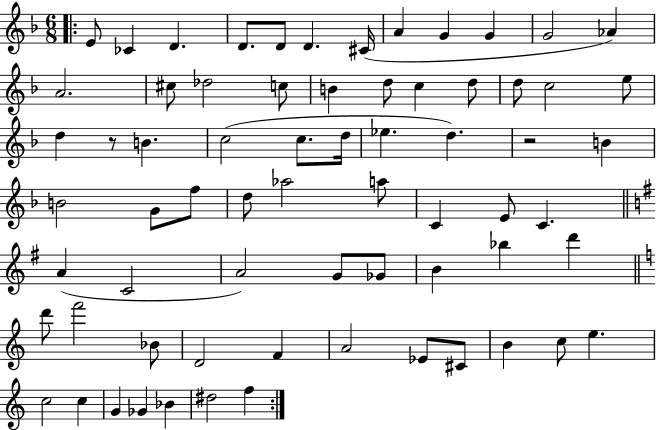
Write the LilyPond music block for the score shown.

{
  \clef treble
  \numericTimeSignature
  \time 6/8
  \key f \major
  \repeat volta 2 { \bar ".|:" e'8 ces'4 d'4. | d'8. d'8 d'4. cis'16( | a'4 g'4 g'4 | g'2 aes'4) | \break a'2. | cis''8 des''2 c''8 | b'4 d''8 c''4 d''8 | d''8 c''2 e''8 | \break d''4 r8 b'4. | c''2( c''8. d''16 | ees''4. d''4.) | r2 b'4 | \break b'2 g'8 f''8 | d''8 aes''2 a''8 | c'4 e'8 c'4. | \bar "||" \break \key g \major a'4( c'2 | a'2) g'8 ges'8 | b'4 bes''4 d'''4 | \bar "||" \break \key c \major d'''8 f'''2 bes'8 | d'2 f'4 | a'2 ees'8 cis'8 | b'4 c''8 e''4. | \break c''2 c''4 | g'4 ges'4 bes'4 | dis''2 f''4 | }
}